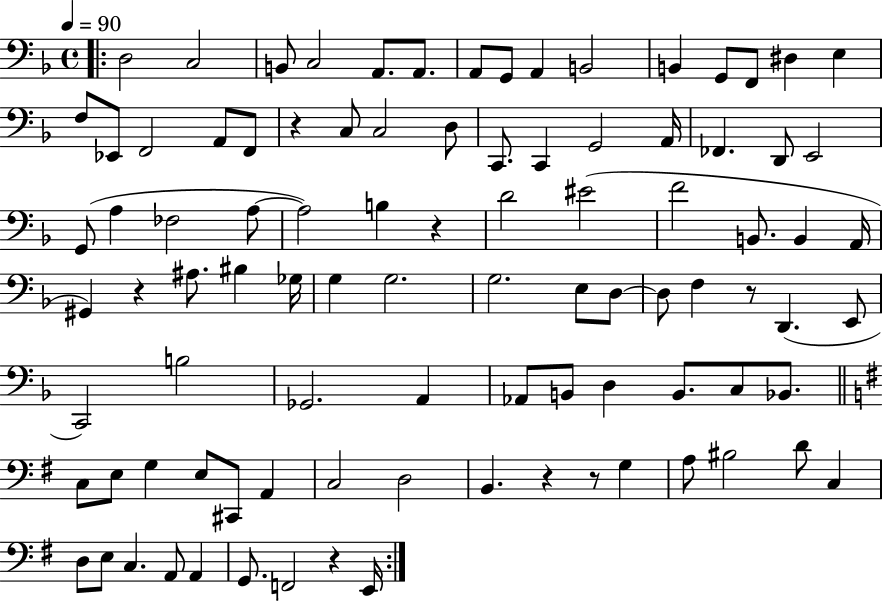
{
  \clef bass
  \time 4/4
  \defaultTimeSignature
  \key f \major
  \tempo 4 = 90
  \repeat volta 2 { \bar ".|:" d2 c2 | b,8 c2 a,8. a,8. | a,8 g,8 a,4 b,2 | b,4 g,8 f,8 dis4 e4 | \break f8 ees,8 f,2 a,8 f,8 | r4 c8 c2 d8 | c,8. c,4 g,2 a,16 | fes,4. d,8 e,2 | \break g,8( a4 fes2 a8~ | a2) b4 r4 | d'2 eis'2( | f'2 b,8. b,4 a,16 | \break gis,4) r4 ais8. bis4 ges16 | g4 g2. | g2. e8 d8~ | d8 f4 r8 d,4.( e,8 | \break c,2) b2 | ges,2. a,4 | aes,8 b,8 d4 b,8. c8 bes,8. | \bar "||" \break \key e \minor c8 e8 g4 e8 cis,8 a,4 | c2 d2 | b,4. r4 r8 g4 | a8 bis2 d'8 c4 | \break d8 e8 c4. a,8 a,4 | g,8. f,2 r4 e,16 | }
}